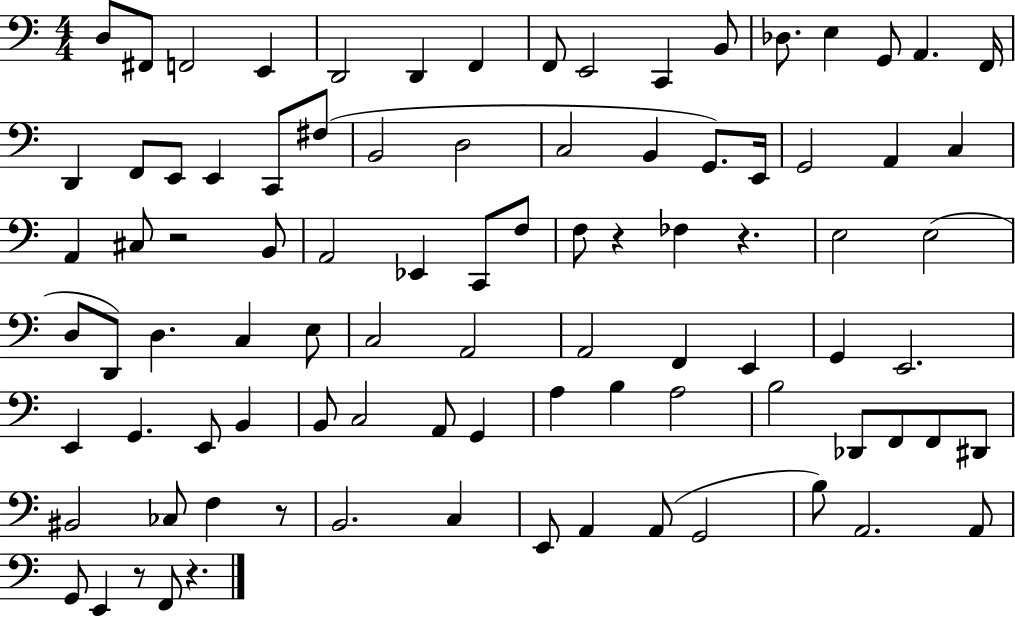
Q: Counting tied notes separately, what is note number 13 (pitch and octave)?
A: E3